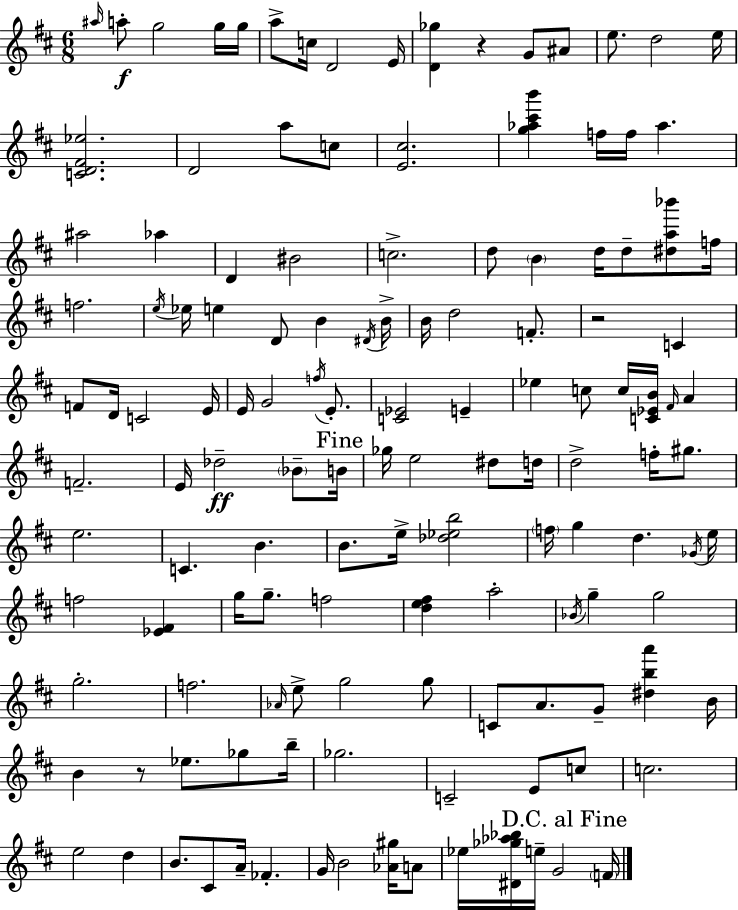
{
  \clef treble
  \numericTimeSignature
  \time 6/8
  \key d \major
  \grace { ais''16 }\f a''8-. g''2 g''16 g''16 | a''8-> c''16 d'2 e'16 | <d' ges''>4 r4 g'8 ais'8 | e''8. d''2 e''16 | \break <c' d' fis' ees''>2. | d'2 a''8 c''8 | <e' cis''>2. | <g'' aes'' cis''' b'''>4 f''16 f''16 aes''4. | \break ais''2 aes''4 | d'4 bis'2 | c''2.-> | d''8 \parenthesize b'4 d''16 d''8-- <dis'' a'' bes'''>8 f''16 | \break f''2. | \acciaccatura { e''16 } ees''16 e''4 d'8 b'4 \acciaccatura { dis'16 } b'16-> | b'16 d''2 f'8.-. | r2 c'4 | \break f'8 d'16 c'2 e'16 | e'16 g'2 \acciaccatura { f''16 } e'8.-. | <c' ees'>2 e'4-- | ees''4 c''8 c''16 <c' ees' b'>16 \grace { fis'16 } a'4 | \break f'2.-- | e'16 des''2--\ff \parenthesize bes'8-- b'16 | \once \override Score.RehearsalMark.break-visibility = #begin-of-line-invisible \once \override Score.RehearsalMark.self-alignment-X = #RIGHT \mark "Fine" ges''16 e''2 dis''8 d''16 | d''2-> f''16-. gis''8. | \break e''2. | c'4. b'4. | b'8. e''16-> <des'' ees'' b''>2 | \parenthesize f''16 g''4 d''4. \acciaccatura { ges'16 } e''16 | \break f''2 <ees' fis'>4 | g''16 g''8.-- f''2 | <d'' e'' fis''>4 a''2-. | \acciaccatura { bes'16 } g''4-- g''2 | \break g''2.-. | f''2. | \grace { aes'16 } e''8-> g''2 g''8 | c'8 a'8. g'8-- <dis'' b'' a'''>4 b'16 | \break b'4 r8 ees''8. ges''8 b''16-- | ges''2. | c'2-- e'8 c''8 | c''2. | \break e''2 d''4 | b'8. cis'8 a'16-- fes'4.-. | g'16 b'2 <aes' gis''>16 a'8 | ees''16 <dis' ges'' aes'' bes''>16 e''16-- g'2 \parenthesize f'16 | \break \once \override Score.RehearsalMark.break-visibility = #begin-of-line-invisible \once \override Score.RehearsalMark.self-alignment-X = #RIGHT \mark "D.C. al Fine" \bar "|."
}